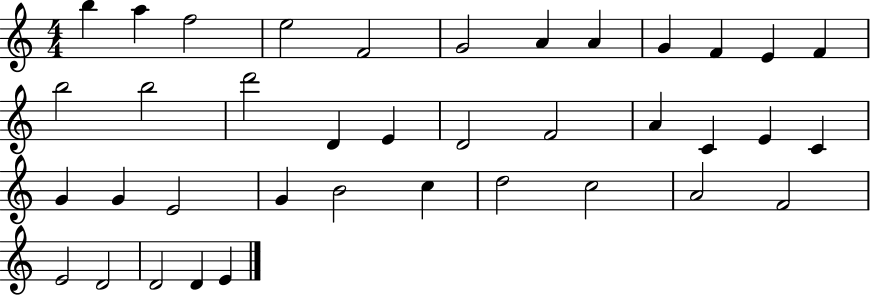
B5/q A5/q F5/h E5/h F4/h G4/h A4/q A4/q G4/q F4/q E4/q F4/q B5/h B5/h D6/h D4/q E4/q D4/h F4/h A4/q C4/q E4/q C4/q G4/q G4/q E4/h G4/q B4/h C5/q D5/h C5/h A4/h F4/h E4/h D4/h D4/h D4/q E4/q